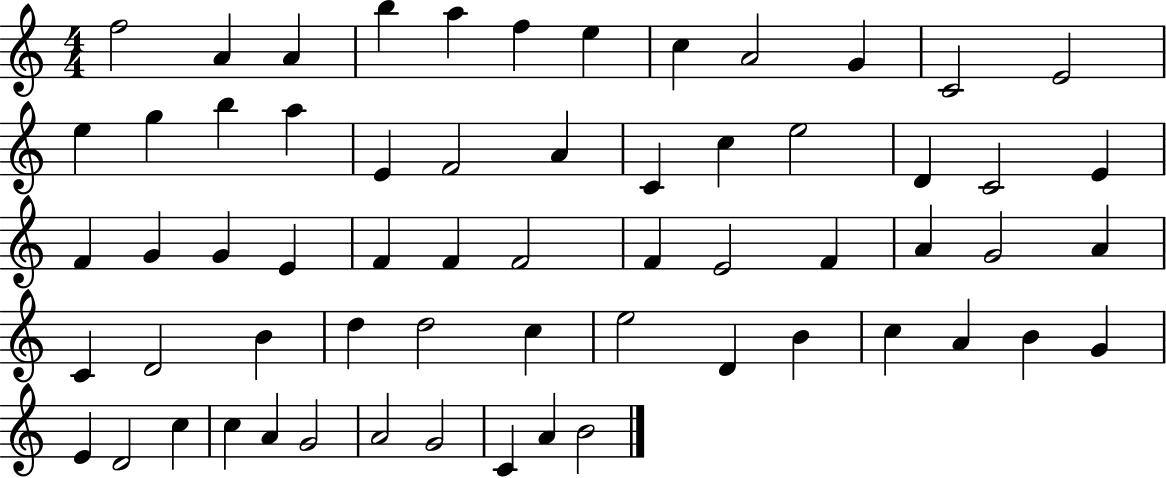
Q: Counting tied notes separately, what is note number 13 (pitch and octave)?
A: E5